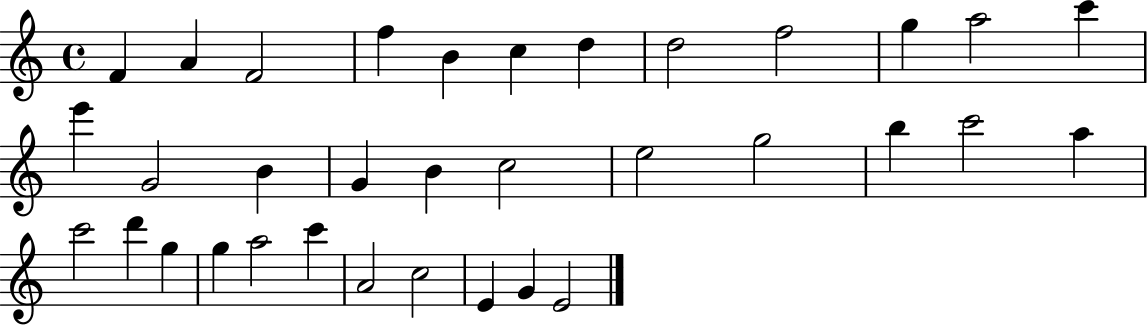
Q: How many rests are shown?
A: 0